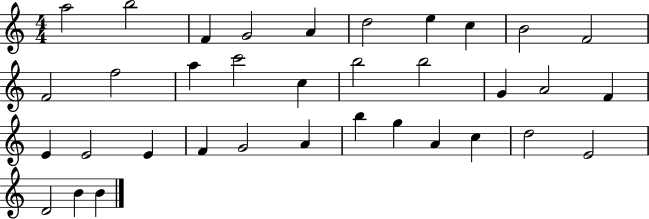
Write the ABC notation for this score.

X:1
T:
M:4/4
L:1/8
K:C
a4 b4 | F2 G4 A2 | d4 e2 c2 | B4 F4 |
F4 f4 | a2 c'4 c2 | b4 b4 | G2 A4 F2 |
E2 E4 E2 | F2 G4 A2 | b2 g2 A2 c2 | d4 E4 |
D4 B2 B2 |]